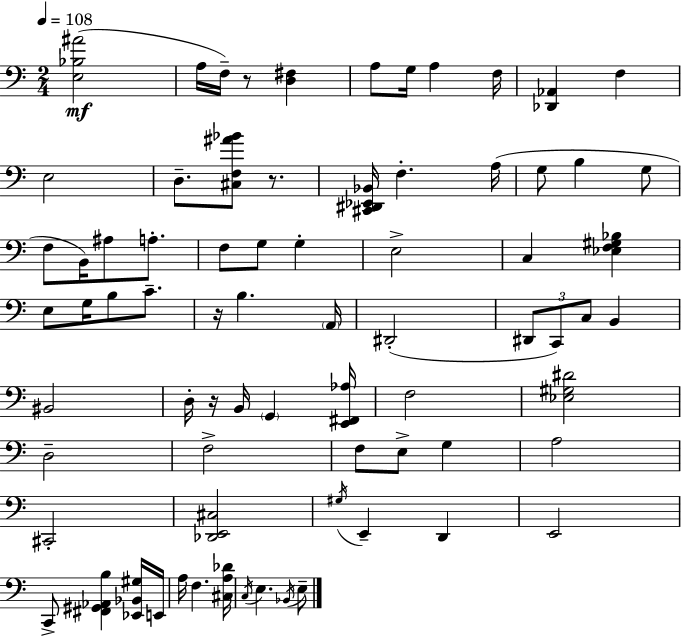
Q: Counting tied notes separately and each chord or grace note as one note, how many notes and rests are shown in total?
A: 74